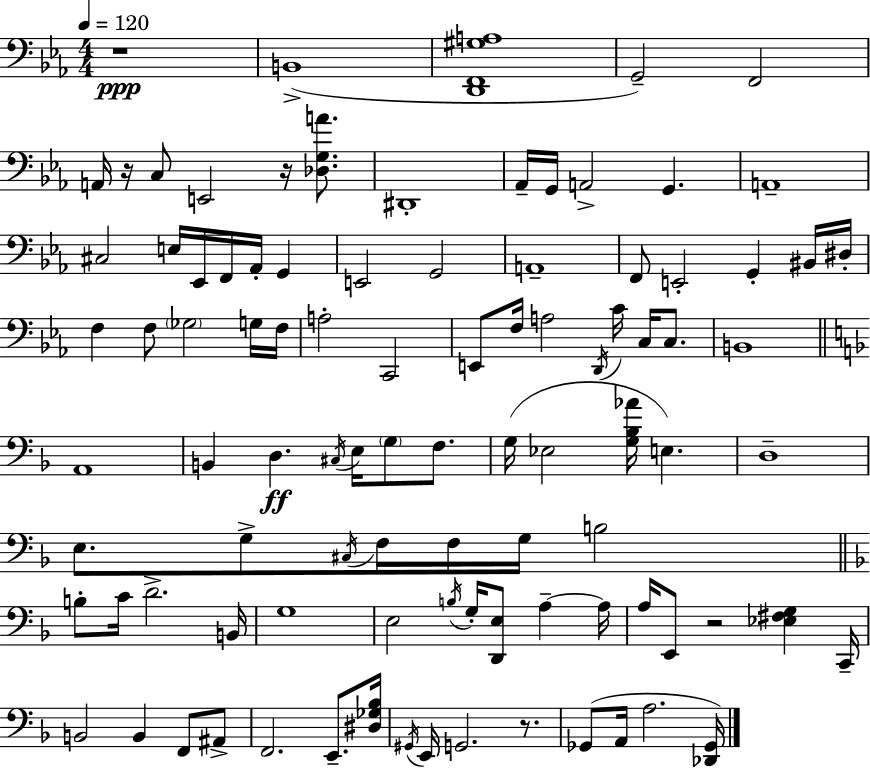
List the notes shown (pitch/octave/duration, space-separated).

R/w B2/w [D2,F2,G#3,A3]/w G2/h F2/h A2/s R/s C3/e E2/h R/s [Db3,G3,A4]/e. D#2/w Ab2/s G2/s A2/h G2/q. A2/w C#3/h E3/s Eb2/s F2/s Ab2/s G2/q E2/h G2/h A2/w F2/e E2/h G2/q B#2/s D#3/s F3/q F3/e Gb3/h G3/s F3/s A3/h C2/h E2/e F3/s A3/h {D2/s} C4/s C3/s C3/e. B2/w A2/w B2/q D3/q. {C#3/s} E3/s G3/e F3/e. G3/s Eb3/h [G3,Bb3,Ab4]/s E3/q. D3/w E3/e. G3/e {C#3/s} F3/s F3/s G3/s B3/h B3/e C4/s D4/h. B2/s G3/w E3/h {B3/s} G3/s [D2,E3]/e A3/q A3/s A3/s E2/e R/h [Eb3,F#3,G3]/q C2/s B2/h B2/q F2/e A#2/e F2/h. E2/e. [D#3,Gb3,Bb3]/s {G#2/s} E2/s G2/h. R/e. Gb2/e A2/s A3/h. [Db2,Gb2]/s